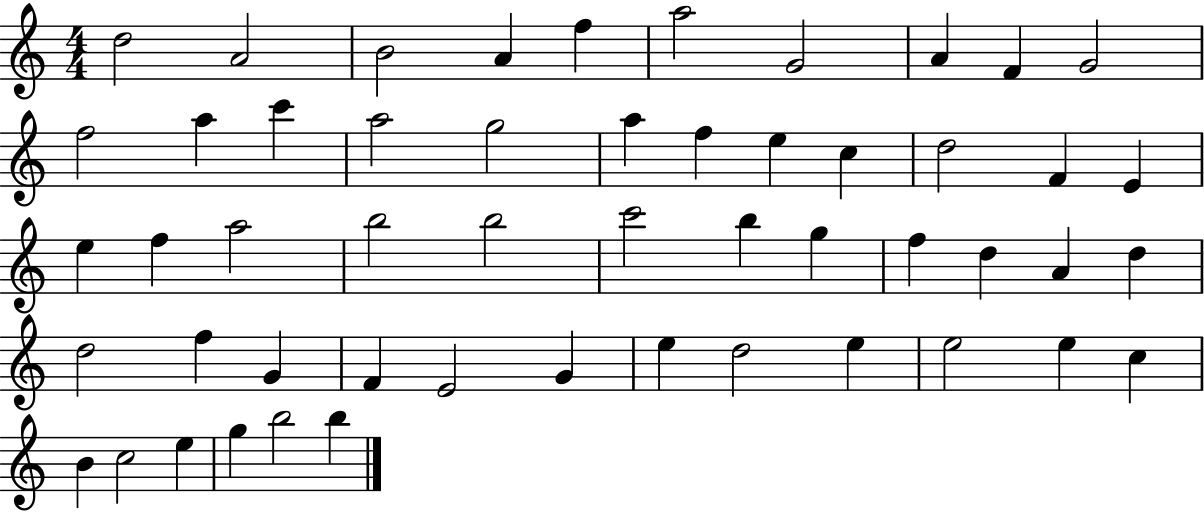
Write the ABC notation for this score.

X:1
T:
M:4/4
L:1/8
K:C
d4 A4 | B4 A2 f2 | a4 G4 | A2 F2 G4 |
f4 a2 c'2 | a4 g4 | a2 f2 e2 c2 | d4 F2 E2 |
e2 f2 a4 | b4 b4 | c'4 b2 g2 | f2 d2 A2 d2 |
d4 f2 G2 | F2 E4 G2 | e2 d4 e2 | e4 e2 c2 |
B2 c4 e2 | g2 b4 b2 |]